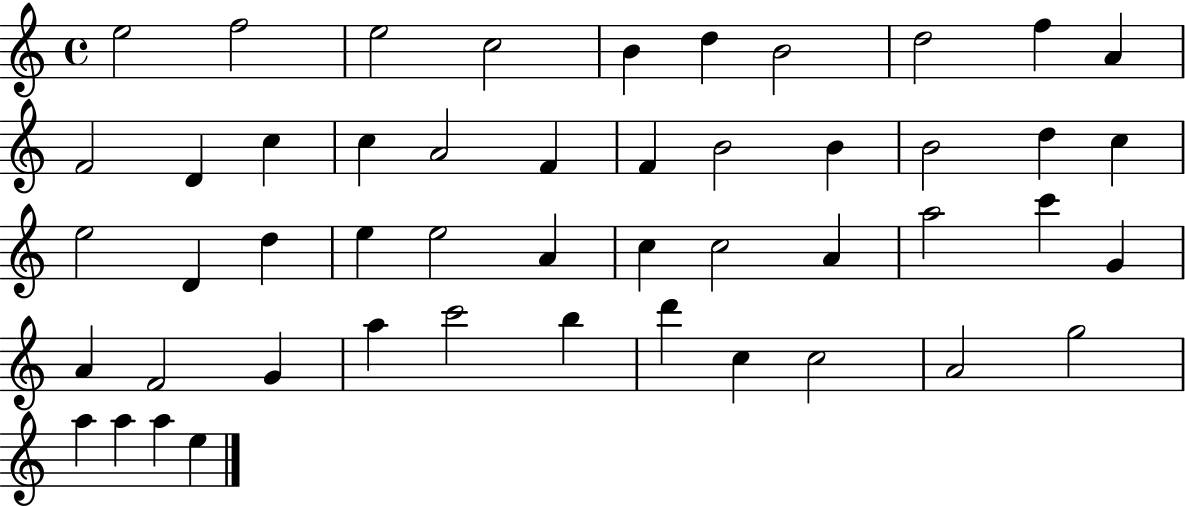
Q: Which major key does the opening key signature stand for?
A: C major